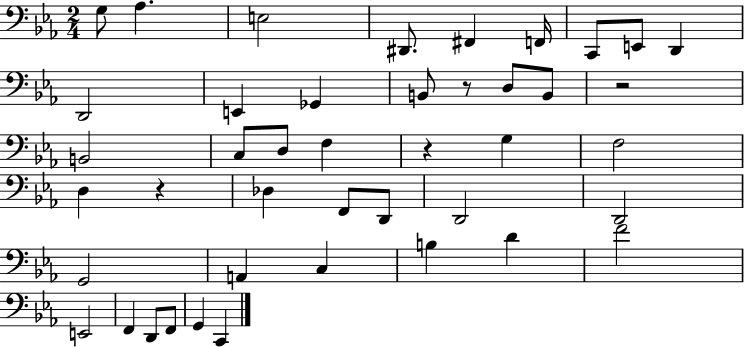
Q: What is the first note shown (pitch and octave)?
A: G3